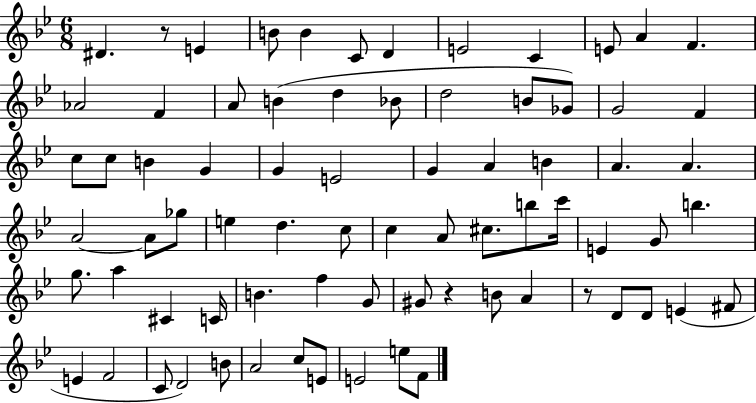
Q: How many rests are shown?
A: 3